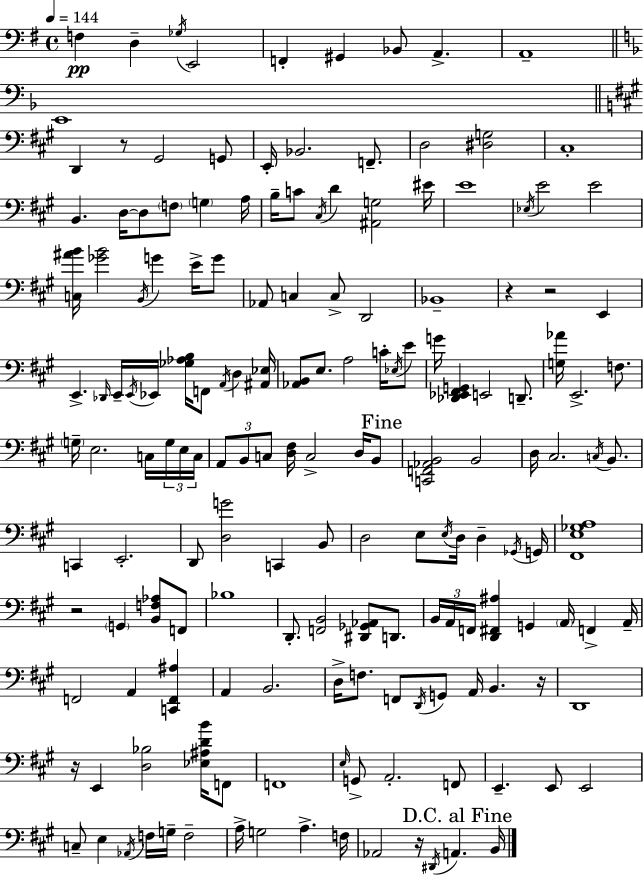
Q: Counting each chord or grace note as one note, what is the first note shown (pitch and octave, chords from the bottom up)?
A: F3